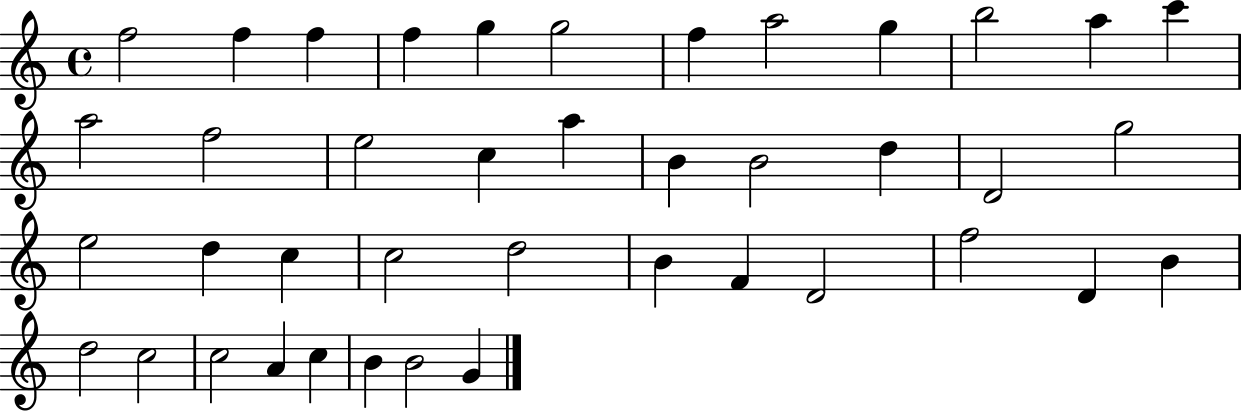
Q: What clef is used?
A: treble